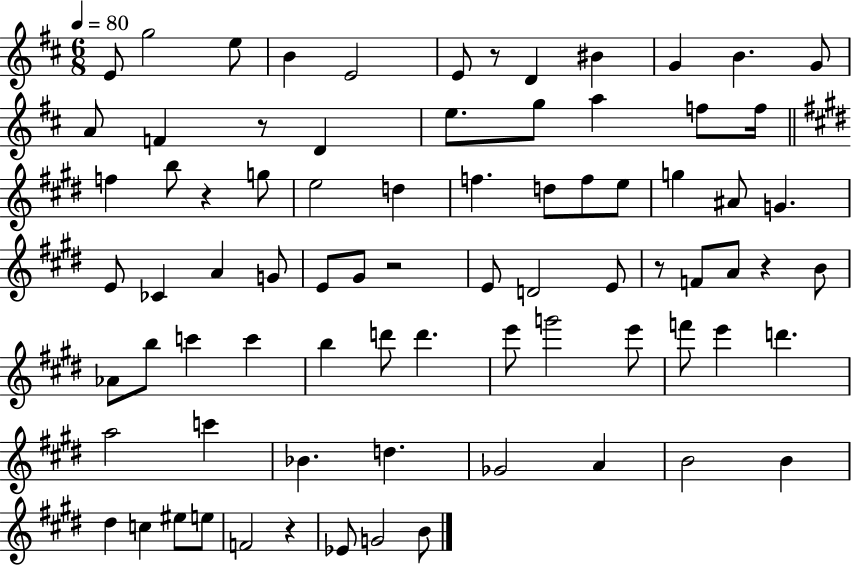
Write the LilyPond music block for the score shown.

{
  \clef treble
  \numericTimeSignature
  \time 6/8
  \key d \major
  \tempo 4 = 80
  e'8 g''2 e''8 | b'4 e'2 | e'8 r8 d'4 bis'4 | g'4 b'4. g'8 | \break a'8 f'4 r8 d'4 | e''8. g''8 a''4 f''8 f''16 | \bar "||" \break \key e \major f''4 b''8 r4 g''8 | e''2 d''4 | f''4. d''8 f''8 e''8 | g''4 ais'8 g'4. | \break e'8 ces'4 a'4 g'8 | e'8 gis'8 r2 | e'8 d'2 e'8 | r8 f'8 a'8 r4 b'8 | \break aes'8 b''8 c'''4 c'''4 | b''4 d'''8 d'''4. | e'''8 g'''2 e'''8 | f'''8 e'''4 d'''4. | \break a''2 c'''4 | bes'4. d''4. | ges'2 a'4 | b'2 b'4 | \break dis''4 c''4 eis''8 e''8 | f'2 r4 | ees'8 g'2 b'8 | \bar "|."
}